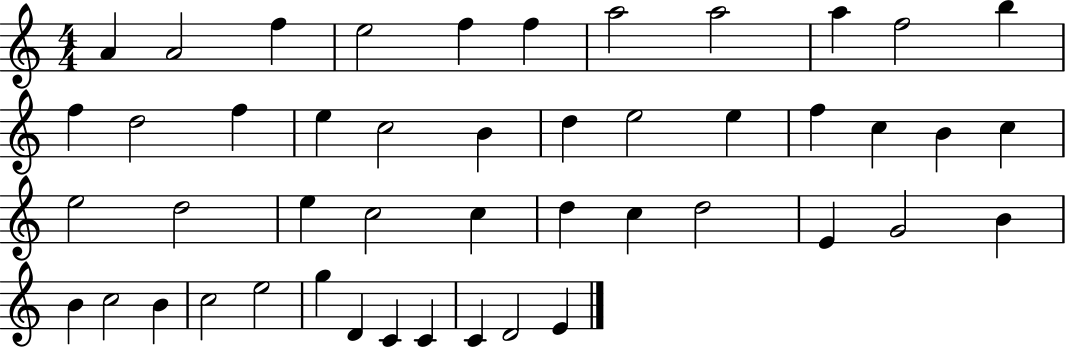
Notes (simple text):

A4/q A4/h F5/q E5/h F5/q F5/q A5/h A5/h A5/q F5/h B5/q F5/q D5/h F5/q E5/q C5/h B4/q D5/q E5/h E5/q F5/q C5/q B4/q C5/q E5/h D5/h E5/q C5/h C5/q D5/q C5/q D5/h E4/q G4/h B4/q B4/q C5/h B4/q C5/h E5/h G5/q D4/q C4/q C4/q C4/q D4/h E4/q